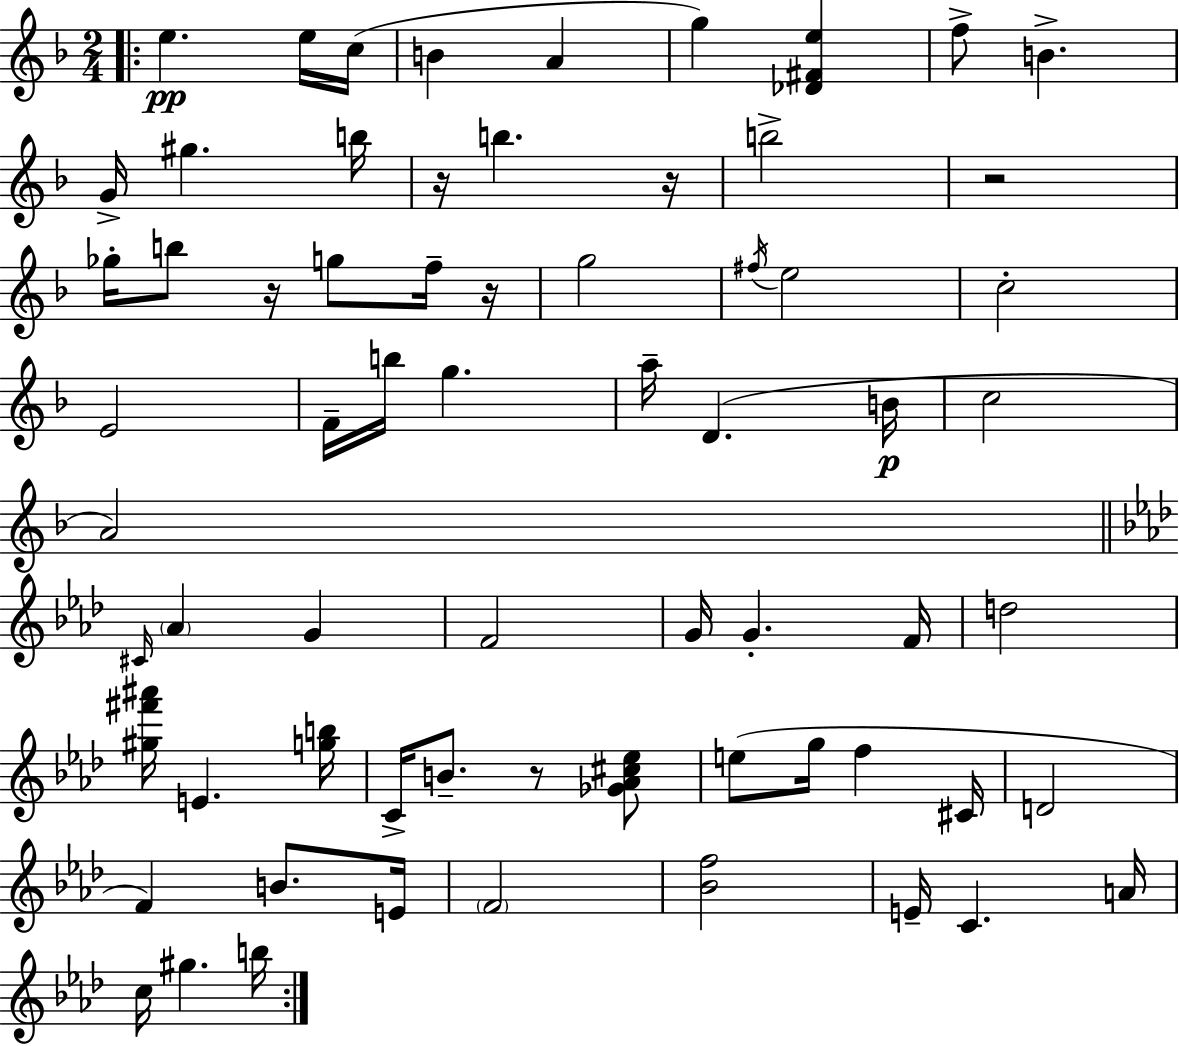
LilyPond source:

{
  \clef treble
  \numericTimeSignature
  \time 2/4
  \key d \minor
  \repeat volta 2 { \bar ".|:" e''4.\pp e''16 c''16( | b'4 a'4 | g''4) <des' fis' e''>4 | f''8-> b'4.-> | \break g'16-> gis''4. b''16 | r16 b''4. r16 | b''2-> | r2 | \break ges''16-. b''8 r16 g''8 f''16-- r16 | g''2 | \acciaccatura { fis''16 } e''2 | c''2-. | \break e'2 | f'16-- b''16 g''4. | a''16-- d'4.( b'16\p | c''2 | \break a'2) | \bar "||" \break \key aes \major \grace { cis'16 } \parenthesize aes'4 g'4 | f'2 | g'16 g'4.-. f'16 | d''2 | \break <gis'' fis''' ais'''>16 e'4. <g'' b''>16 | c'16-> b'8.-- r8 <ges' aes' cis'' ees''>8 | e''8( g''16 f''4 cis'16 | d'2 | \break f'4) b'8. e'16 | \parenthesize f'2 | <bes' f''>2 | e'16-- c'4. a'16 | \break c''16 gis''4. b''16 | }
}